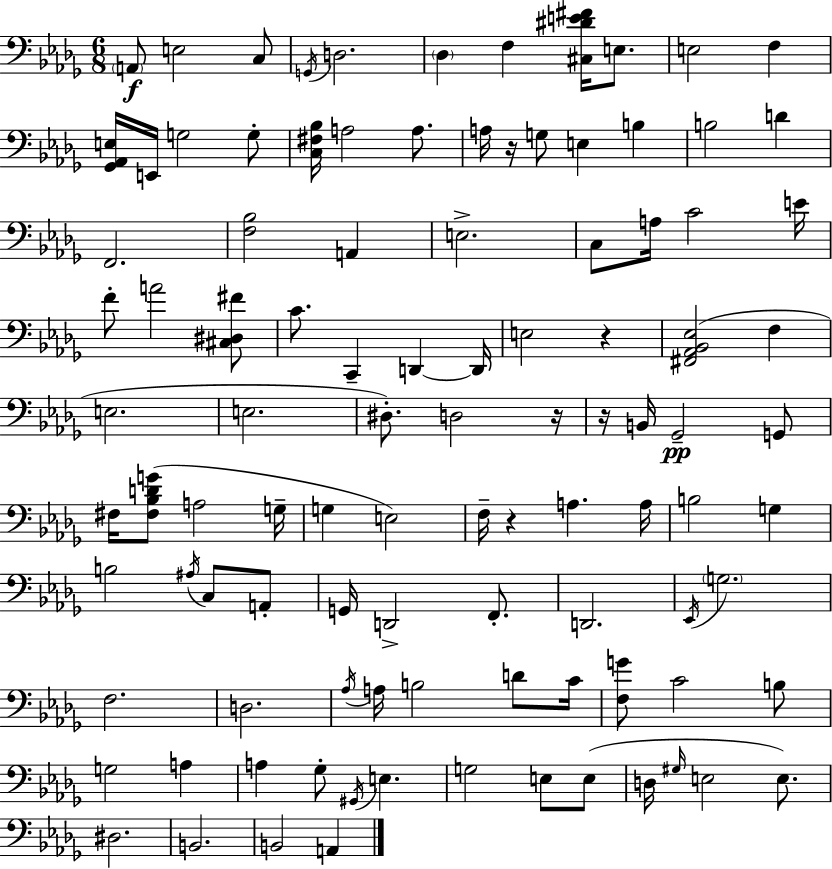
{
  \clef bass
  \numericTimeSignature
  \time 6/8
  \key bes \minor
  \parenthesize a,8\f e2 c8 | \acciaccatura { g,16 } d2. | \parenthesize des4 f4 <cis dis' e' fis'>16 e8. | e2 f4 | \break <ges, aes, e>16 e,16 g2 g8-. | <c fis bes>16 a2 a8. | a16 r16 g8 e4 b4 | b2 d'4 | \break f,2. | <f bes>2 a,4 | e2.-> | c8 a16 c'2 e'16 | \break f'8-. a'2 <cis dis fis'>8 | c'8. c,4-- d,4~ d,16 | e2 r4 | <fis, aes, bes, ees>2( f4 | \break e2. | e2. | dis8.-.) d2 r16 | r16 b,16 ges,2--\pp g,8 | \break fis16 <fis bes d' g'>8( a2 g16-- | g4 e2) | f16-- r4 a4. a16 | b2 g4 | \break b2 \acciaccatura { ais16 } c8 a,8-. | g,16 d,2-> f,8.-. | d,2. | \acciaccatura { ees,16 } \parenthesize g2. | \break f2. | d2. | \acciaccatura { aes16 } a16 b2 d'8 c'16 | <f g'>8 c'2 b8 | \break g2 a4 | a4 ges8-. \acciaccatura { gis,16 } e4. | g2 e8 e8( | d16 \grace { gis16 } e2 e8.) | \break dis2. | b,2. | b,2 a,4 | \bar "|."
}